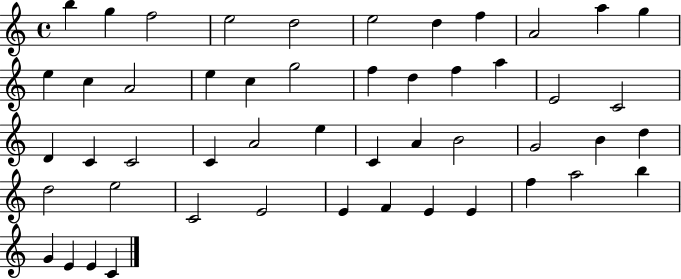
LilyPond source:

{
  \clef treble
  \time 4/4
  \defaultTimeSignature
  \key c \major
  b''4 g''4 f''2 | e''2 d''2 | e''2 d''4 f''4 | a'2 a''4 g''4 | \break e''4 c''4 a'2 | e''4 c''4 g''2 | f''4 d''4 f''4 a''4 | e'2 c'2 | \break d'4 c'4 c'2 | c'4 a'2 e''4 | c'4 a'4 b'2 | g'2 b'4 d''4 | \break d''2 e''2 | c'2 e'2 | e'4 f'4 e'4 e'4 | f''4 a''2 b''4 | \break g'4 e'4 e'4 c'4 | \bar "|."
}